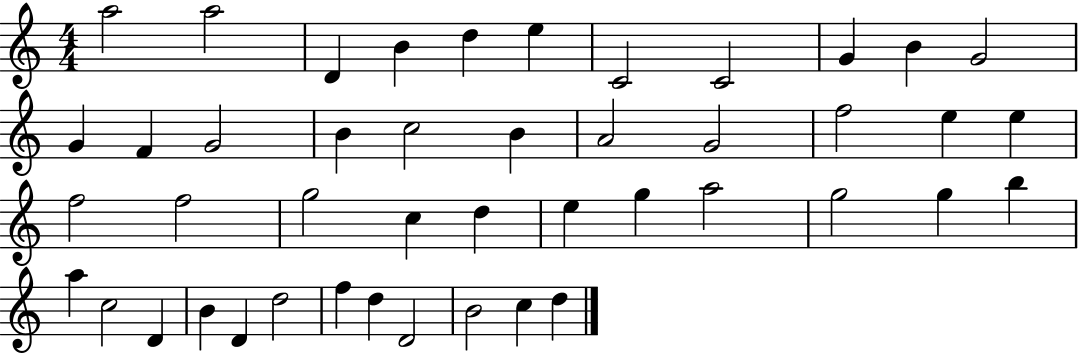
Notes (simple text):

A5/h A5/h D4/q B4/q D5/q E5/q C4/h C4/h G4/q B4/q G4/h G4/q F4/q G4/h B4/q C5/h B4/q A4/h G4/h F5/h E5/q E5/q F5/h F5/h G5/h C5/q D5/q E5/q G5/q A5/h G5/h G5/q B5/q A5/q C5/h D4/q B4/q D4/q D5/h F5/q D5/q D4/h B4/h C5/q D5/q